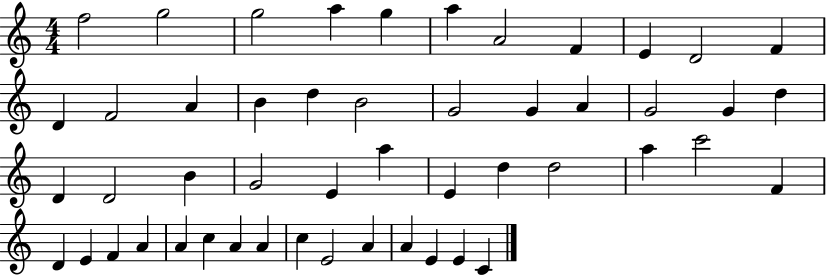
F5/h G5/h G5/h A5/q G5/q A5/q A4/h F4/q E4/q D4/h F4/q D4/q F4/h A4/q B4/q D5/q B4/h G4/h G4/q A4/q G4/h G4/q D5/q D4/q D4/h B4/q G4/h E4/q A5/q E4/q D5/q D5/h A5/q C6/h F4/q D4/q E4/q F4/q A4/q A4/q C5/q A4/q A4/q C5/q E4/h A4/q A4/q E4/q E4/q C4/q